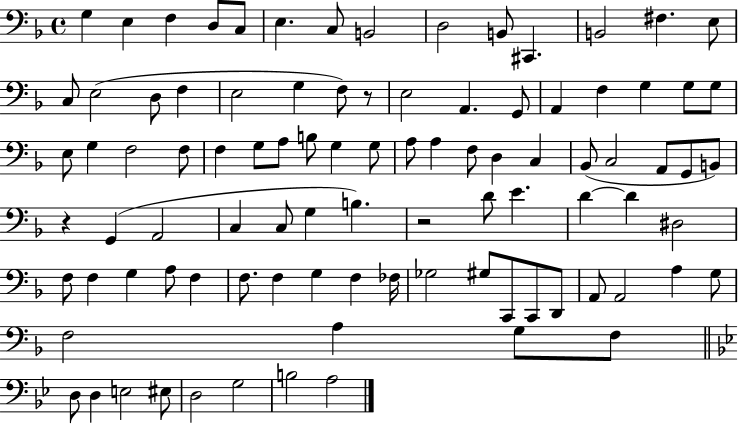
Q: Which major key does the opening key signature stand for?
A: F major